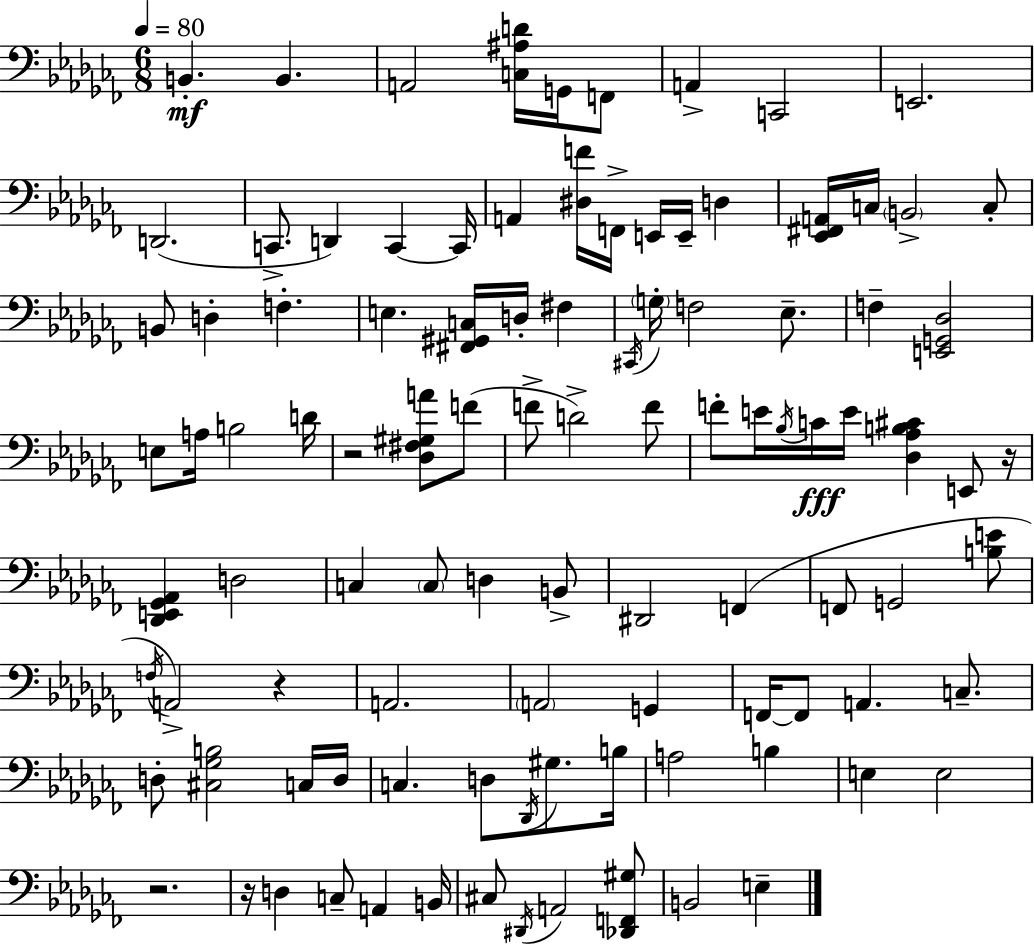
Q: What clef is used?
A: bass